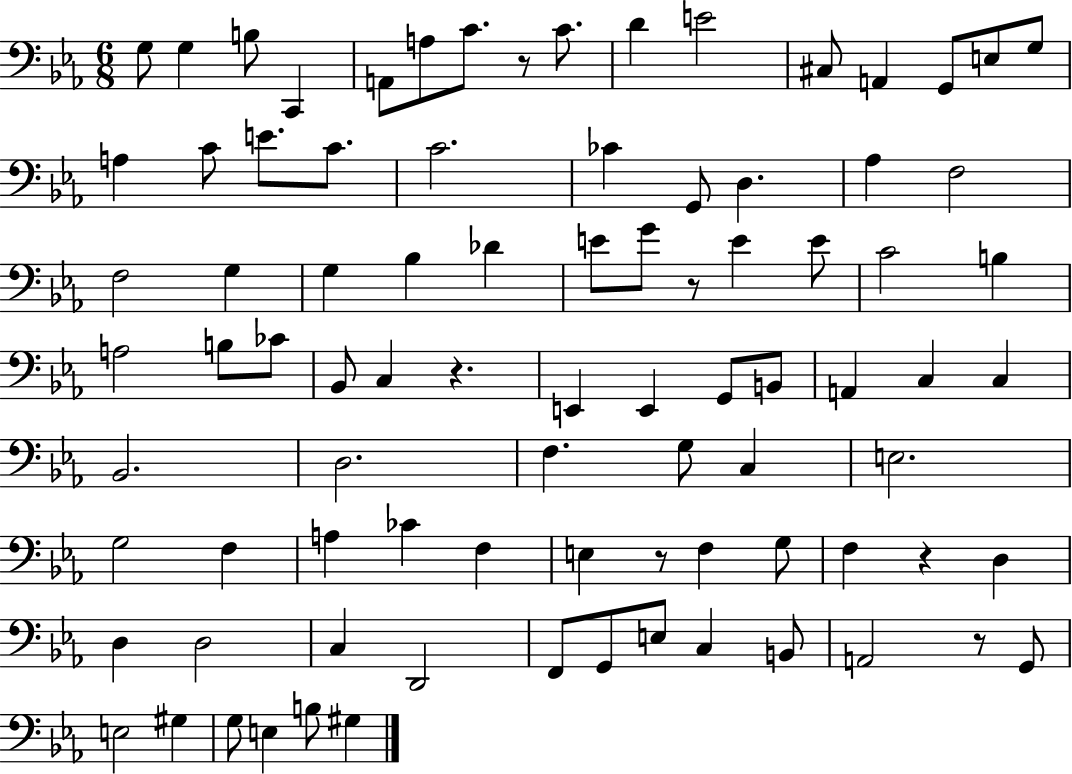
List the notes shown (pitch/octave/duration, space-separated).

G3/e G3/q B3/e C2/q A2/e A3/e C4/e. R/e C4/e. D4/q E4/h C#3/e A2/q G2/e E3/e G3/e A3/q C4/e E4/e. C4/e. C4/h. Cb4/q G2/e D3/q. Ab3/q F3/h F3/h G3/q G3/q Bb3/q Db4/q E4/e G4/e R/e E4/q E4/e C4/h B3/q A3/h B3/e Cb4/e Bb2/e C3/q R/q. E2/q E2/q G2/e B2/e A2/q C3/q C3/q Bb2/h. D3/h. F3/q. G3/e C3/q E3/h. G3/h F3/q A3/q Cb4/q F3/q E3/q R/e F3/q G3/e F3/q R/q D3/q D3/q D3/h C3/q D2/h F2/e G2/e E3/e C3/q B2/e A2/h R/e G2/e E3/h G#3/q G3/e E3/q B3/e G#3/q